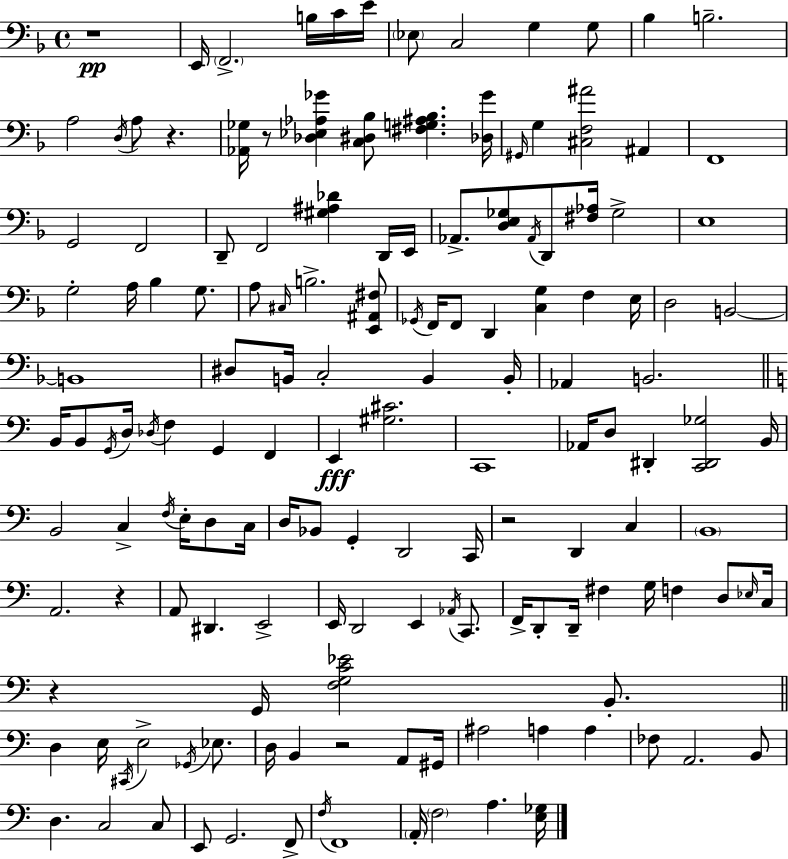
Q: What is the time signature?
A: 4/4